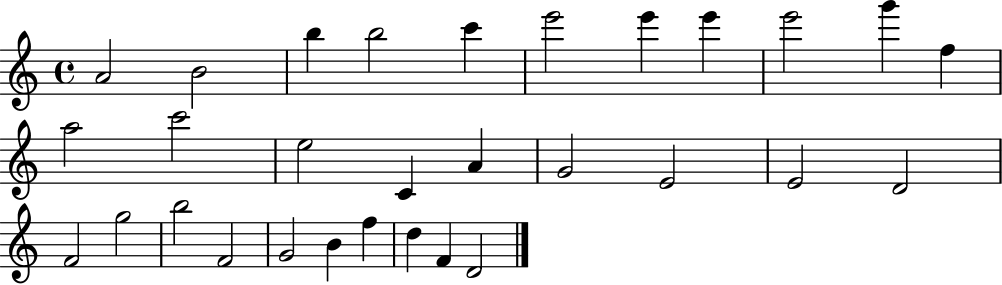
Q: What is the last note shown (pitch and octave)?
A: D4